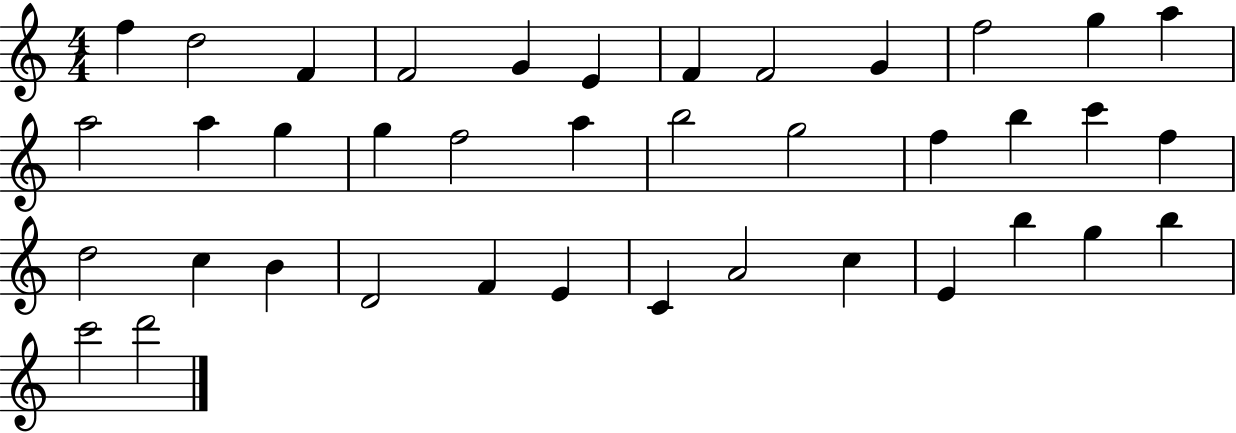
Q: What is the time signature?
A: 4/4